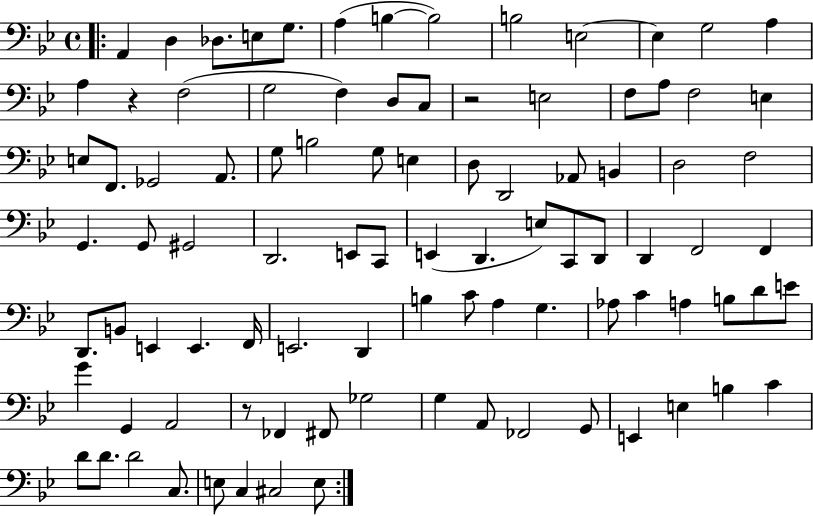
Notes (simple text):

A2/q D3/q Db3/e. E3/e G3/e. A3/q B3/q B3/h B3/h E3/h E3/q G3/h A3/q A3/q R/q F3/h G3/h F3/q D3/e C3/e R/h E3/h F3/e A3/e F3/h E3/q E3/e F2/e. Gb2/h A2/e. G3/e B3/h G3/e E3/q D3/e D2/h Ab2/e B2/q D3/h F3/h G2/q. G2/e G#2/h D2/h. E2/e C2/e E2/q D2/q. E3/e C2/e D2/e D2/q F2/h F2/q D2/e. B2/e E2/q E2/q. F2/s E2/h. D2/q B3/q C4/e A3/q G3/q. Ab3/e C4/q A3/q B3/e D4/e E4/e G4/q G2/q A2/h R/e Fb2/q F#2/e Gb3/h G3/q A2/e Fb2/h G2/e E2/q E3/q B3/q C4/q D4/e D4/e. D4/h C3/e. E3/e C3/q C#3/h E3/e